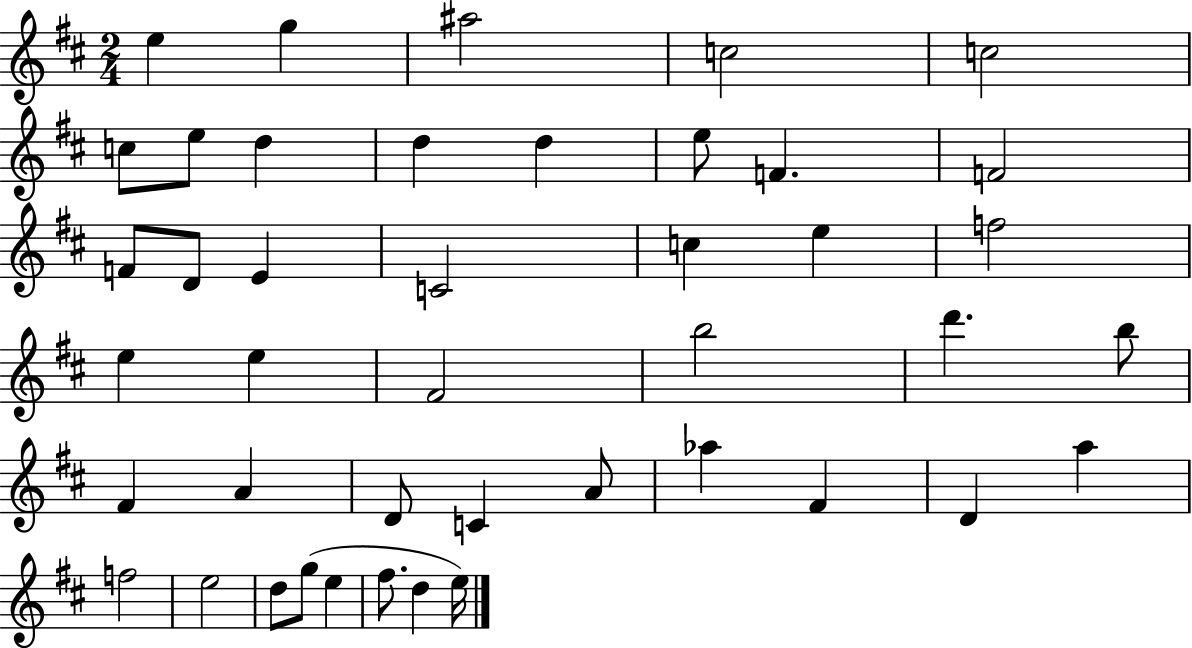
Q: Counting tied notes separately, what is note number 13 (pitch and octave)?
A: F4